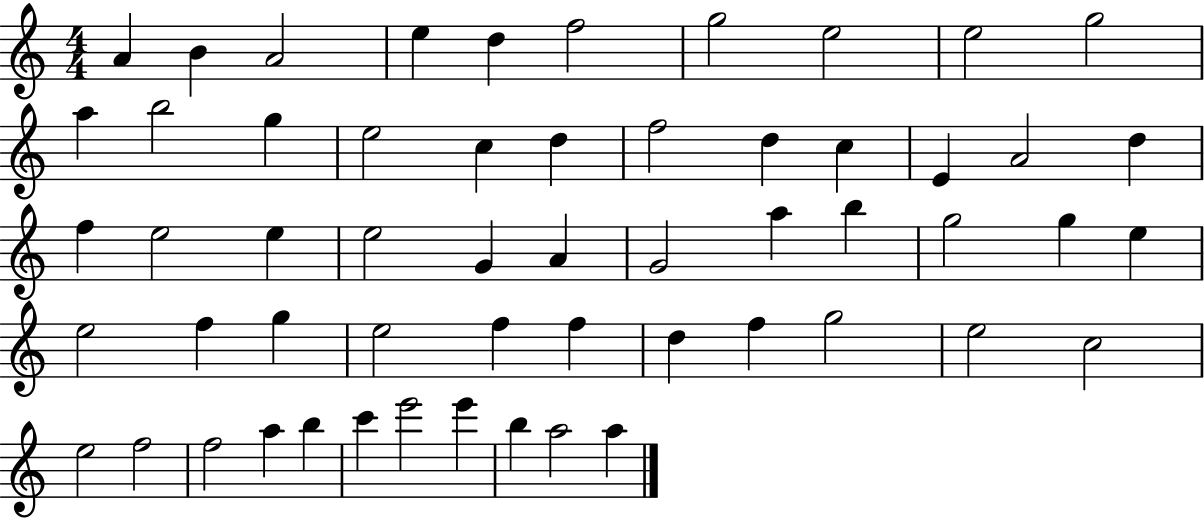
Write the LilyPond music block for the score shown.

{
  \clef treble
  \numericTimeSignature
  \time 4/4
  \key c \major
  a'4 b'4 a'2 | e''4 d''4 f''2 | g''2 e''2 | e''2 g''2 | \break a''4 b''2 g''4 | e''2 c''4 d''4 | f''2 d''4 c''4 | e'4 a'2 d''4 | \break f''4 e''2 e''4 | e''2 g'4 a'4 | g'2 a''4 b''4 | g''2 g''4 e''4 | \break e''2 f''4 g''4 | e''2 f''4 f''4 | d''4 f''4 g''2 | e''2 c''2 | \break e''2 f''2 | f''2 a''4 b''4 | c'''4 e'''2 e'''4 | b''4 a''2 a''4 | \break \bar "|."
}